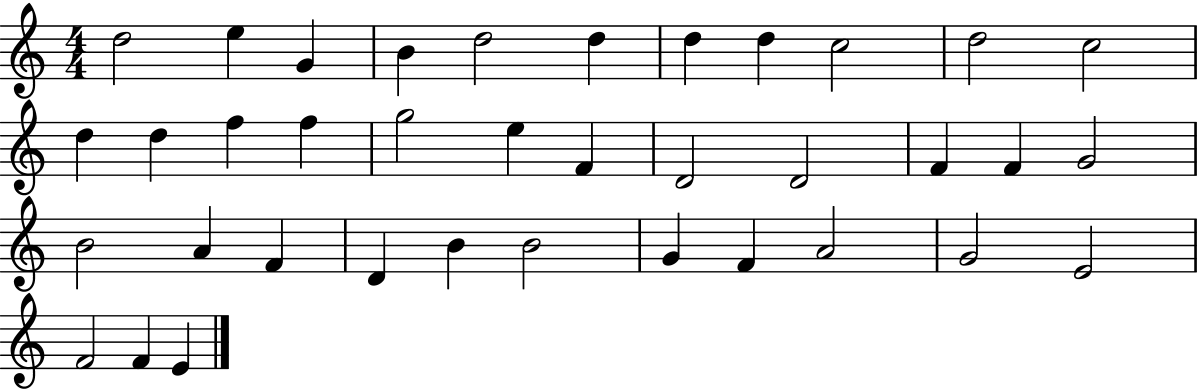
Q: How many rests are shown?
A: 0